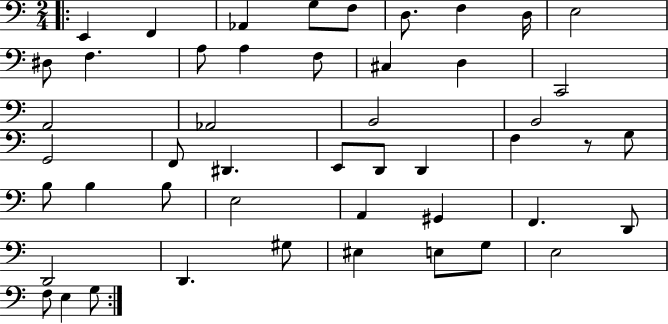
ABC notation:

X:1
T:
M:2/4
L:1/8
K:C clef=bass
|: E,,2 F,,2 | _A,,2 G, F, | D,3/2 F,2 D,/2 | E,4 |
^D, F,3 | A, A,2 F, | ^C,2 D,2 | C,,4 |
A,,4 | _A,,4 | B,,4 | B,,4 |
G,,4 | F,, ^D,,3 | E,, D,, D,,2 | F,2 z G, |
B, B,2 B, | E,4 | A,,2 ^G,,2 | F,,3 D,, |
D,,4 | D,,3 ^G, | ^E,2 =E, G, | E,4 |
F, E,2 G, :|